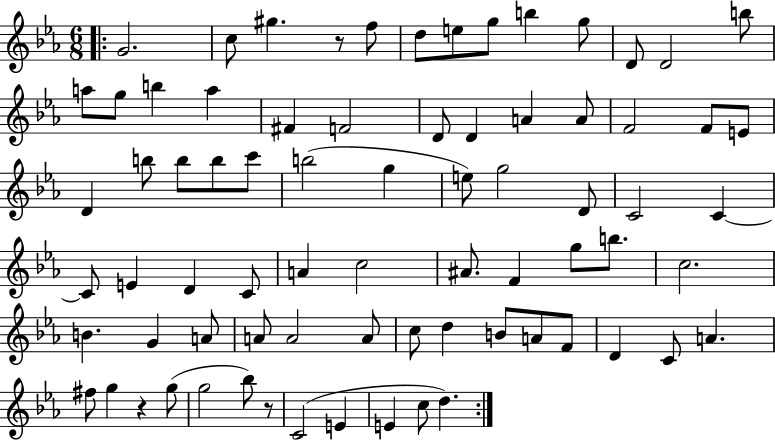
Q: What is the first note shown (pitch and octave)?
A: G4